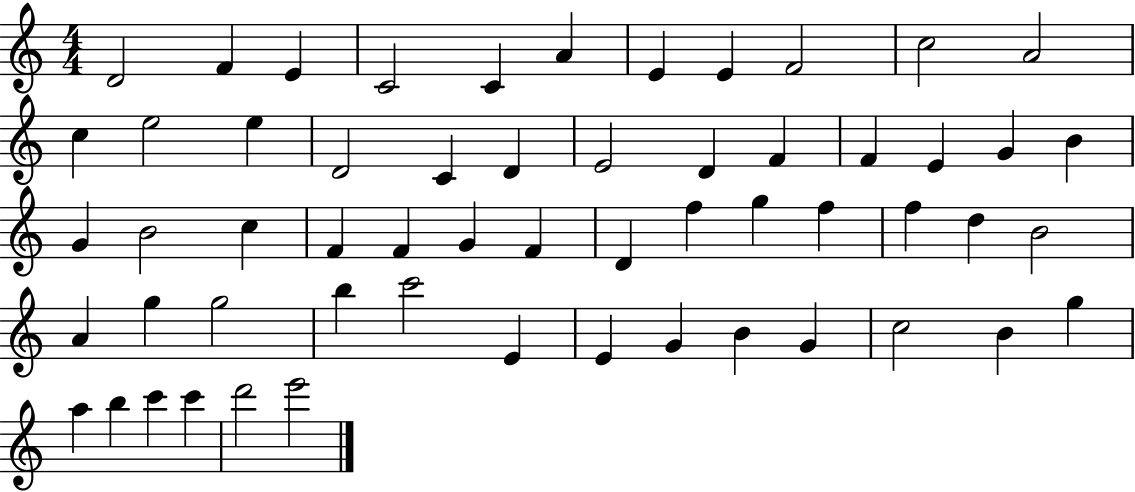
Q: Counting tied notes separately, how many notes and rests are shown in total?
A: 57